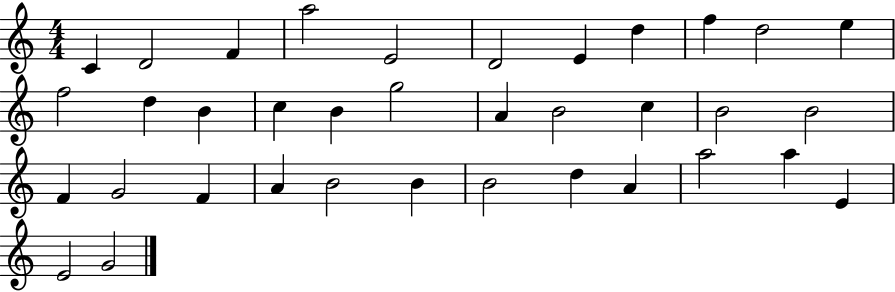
{
  \clef treble
  \numericTimeSignature
  \time 4/4
  \key c \major
  c'4 d'2 f'4 | a''2 e'2 | d'2 e'4 d''4 | f''4 d''2 e''4 | \break f''2 d''4 b'4 | c''4 b'4 g''2 | a'4 b'2 c''4 | b'2 b'2 | \break f'4 g'2 f'4 | a'4 b'2 b'4 | b'2 d''4 a'4 | a''2 a''4 e'4 | \break e'2 g'2 | \bar "|."
}